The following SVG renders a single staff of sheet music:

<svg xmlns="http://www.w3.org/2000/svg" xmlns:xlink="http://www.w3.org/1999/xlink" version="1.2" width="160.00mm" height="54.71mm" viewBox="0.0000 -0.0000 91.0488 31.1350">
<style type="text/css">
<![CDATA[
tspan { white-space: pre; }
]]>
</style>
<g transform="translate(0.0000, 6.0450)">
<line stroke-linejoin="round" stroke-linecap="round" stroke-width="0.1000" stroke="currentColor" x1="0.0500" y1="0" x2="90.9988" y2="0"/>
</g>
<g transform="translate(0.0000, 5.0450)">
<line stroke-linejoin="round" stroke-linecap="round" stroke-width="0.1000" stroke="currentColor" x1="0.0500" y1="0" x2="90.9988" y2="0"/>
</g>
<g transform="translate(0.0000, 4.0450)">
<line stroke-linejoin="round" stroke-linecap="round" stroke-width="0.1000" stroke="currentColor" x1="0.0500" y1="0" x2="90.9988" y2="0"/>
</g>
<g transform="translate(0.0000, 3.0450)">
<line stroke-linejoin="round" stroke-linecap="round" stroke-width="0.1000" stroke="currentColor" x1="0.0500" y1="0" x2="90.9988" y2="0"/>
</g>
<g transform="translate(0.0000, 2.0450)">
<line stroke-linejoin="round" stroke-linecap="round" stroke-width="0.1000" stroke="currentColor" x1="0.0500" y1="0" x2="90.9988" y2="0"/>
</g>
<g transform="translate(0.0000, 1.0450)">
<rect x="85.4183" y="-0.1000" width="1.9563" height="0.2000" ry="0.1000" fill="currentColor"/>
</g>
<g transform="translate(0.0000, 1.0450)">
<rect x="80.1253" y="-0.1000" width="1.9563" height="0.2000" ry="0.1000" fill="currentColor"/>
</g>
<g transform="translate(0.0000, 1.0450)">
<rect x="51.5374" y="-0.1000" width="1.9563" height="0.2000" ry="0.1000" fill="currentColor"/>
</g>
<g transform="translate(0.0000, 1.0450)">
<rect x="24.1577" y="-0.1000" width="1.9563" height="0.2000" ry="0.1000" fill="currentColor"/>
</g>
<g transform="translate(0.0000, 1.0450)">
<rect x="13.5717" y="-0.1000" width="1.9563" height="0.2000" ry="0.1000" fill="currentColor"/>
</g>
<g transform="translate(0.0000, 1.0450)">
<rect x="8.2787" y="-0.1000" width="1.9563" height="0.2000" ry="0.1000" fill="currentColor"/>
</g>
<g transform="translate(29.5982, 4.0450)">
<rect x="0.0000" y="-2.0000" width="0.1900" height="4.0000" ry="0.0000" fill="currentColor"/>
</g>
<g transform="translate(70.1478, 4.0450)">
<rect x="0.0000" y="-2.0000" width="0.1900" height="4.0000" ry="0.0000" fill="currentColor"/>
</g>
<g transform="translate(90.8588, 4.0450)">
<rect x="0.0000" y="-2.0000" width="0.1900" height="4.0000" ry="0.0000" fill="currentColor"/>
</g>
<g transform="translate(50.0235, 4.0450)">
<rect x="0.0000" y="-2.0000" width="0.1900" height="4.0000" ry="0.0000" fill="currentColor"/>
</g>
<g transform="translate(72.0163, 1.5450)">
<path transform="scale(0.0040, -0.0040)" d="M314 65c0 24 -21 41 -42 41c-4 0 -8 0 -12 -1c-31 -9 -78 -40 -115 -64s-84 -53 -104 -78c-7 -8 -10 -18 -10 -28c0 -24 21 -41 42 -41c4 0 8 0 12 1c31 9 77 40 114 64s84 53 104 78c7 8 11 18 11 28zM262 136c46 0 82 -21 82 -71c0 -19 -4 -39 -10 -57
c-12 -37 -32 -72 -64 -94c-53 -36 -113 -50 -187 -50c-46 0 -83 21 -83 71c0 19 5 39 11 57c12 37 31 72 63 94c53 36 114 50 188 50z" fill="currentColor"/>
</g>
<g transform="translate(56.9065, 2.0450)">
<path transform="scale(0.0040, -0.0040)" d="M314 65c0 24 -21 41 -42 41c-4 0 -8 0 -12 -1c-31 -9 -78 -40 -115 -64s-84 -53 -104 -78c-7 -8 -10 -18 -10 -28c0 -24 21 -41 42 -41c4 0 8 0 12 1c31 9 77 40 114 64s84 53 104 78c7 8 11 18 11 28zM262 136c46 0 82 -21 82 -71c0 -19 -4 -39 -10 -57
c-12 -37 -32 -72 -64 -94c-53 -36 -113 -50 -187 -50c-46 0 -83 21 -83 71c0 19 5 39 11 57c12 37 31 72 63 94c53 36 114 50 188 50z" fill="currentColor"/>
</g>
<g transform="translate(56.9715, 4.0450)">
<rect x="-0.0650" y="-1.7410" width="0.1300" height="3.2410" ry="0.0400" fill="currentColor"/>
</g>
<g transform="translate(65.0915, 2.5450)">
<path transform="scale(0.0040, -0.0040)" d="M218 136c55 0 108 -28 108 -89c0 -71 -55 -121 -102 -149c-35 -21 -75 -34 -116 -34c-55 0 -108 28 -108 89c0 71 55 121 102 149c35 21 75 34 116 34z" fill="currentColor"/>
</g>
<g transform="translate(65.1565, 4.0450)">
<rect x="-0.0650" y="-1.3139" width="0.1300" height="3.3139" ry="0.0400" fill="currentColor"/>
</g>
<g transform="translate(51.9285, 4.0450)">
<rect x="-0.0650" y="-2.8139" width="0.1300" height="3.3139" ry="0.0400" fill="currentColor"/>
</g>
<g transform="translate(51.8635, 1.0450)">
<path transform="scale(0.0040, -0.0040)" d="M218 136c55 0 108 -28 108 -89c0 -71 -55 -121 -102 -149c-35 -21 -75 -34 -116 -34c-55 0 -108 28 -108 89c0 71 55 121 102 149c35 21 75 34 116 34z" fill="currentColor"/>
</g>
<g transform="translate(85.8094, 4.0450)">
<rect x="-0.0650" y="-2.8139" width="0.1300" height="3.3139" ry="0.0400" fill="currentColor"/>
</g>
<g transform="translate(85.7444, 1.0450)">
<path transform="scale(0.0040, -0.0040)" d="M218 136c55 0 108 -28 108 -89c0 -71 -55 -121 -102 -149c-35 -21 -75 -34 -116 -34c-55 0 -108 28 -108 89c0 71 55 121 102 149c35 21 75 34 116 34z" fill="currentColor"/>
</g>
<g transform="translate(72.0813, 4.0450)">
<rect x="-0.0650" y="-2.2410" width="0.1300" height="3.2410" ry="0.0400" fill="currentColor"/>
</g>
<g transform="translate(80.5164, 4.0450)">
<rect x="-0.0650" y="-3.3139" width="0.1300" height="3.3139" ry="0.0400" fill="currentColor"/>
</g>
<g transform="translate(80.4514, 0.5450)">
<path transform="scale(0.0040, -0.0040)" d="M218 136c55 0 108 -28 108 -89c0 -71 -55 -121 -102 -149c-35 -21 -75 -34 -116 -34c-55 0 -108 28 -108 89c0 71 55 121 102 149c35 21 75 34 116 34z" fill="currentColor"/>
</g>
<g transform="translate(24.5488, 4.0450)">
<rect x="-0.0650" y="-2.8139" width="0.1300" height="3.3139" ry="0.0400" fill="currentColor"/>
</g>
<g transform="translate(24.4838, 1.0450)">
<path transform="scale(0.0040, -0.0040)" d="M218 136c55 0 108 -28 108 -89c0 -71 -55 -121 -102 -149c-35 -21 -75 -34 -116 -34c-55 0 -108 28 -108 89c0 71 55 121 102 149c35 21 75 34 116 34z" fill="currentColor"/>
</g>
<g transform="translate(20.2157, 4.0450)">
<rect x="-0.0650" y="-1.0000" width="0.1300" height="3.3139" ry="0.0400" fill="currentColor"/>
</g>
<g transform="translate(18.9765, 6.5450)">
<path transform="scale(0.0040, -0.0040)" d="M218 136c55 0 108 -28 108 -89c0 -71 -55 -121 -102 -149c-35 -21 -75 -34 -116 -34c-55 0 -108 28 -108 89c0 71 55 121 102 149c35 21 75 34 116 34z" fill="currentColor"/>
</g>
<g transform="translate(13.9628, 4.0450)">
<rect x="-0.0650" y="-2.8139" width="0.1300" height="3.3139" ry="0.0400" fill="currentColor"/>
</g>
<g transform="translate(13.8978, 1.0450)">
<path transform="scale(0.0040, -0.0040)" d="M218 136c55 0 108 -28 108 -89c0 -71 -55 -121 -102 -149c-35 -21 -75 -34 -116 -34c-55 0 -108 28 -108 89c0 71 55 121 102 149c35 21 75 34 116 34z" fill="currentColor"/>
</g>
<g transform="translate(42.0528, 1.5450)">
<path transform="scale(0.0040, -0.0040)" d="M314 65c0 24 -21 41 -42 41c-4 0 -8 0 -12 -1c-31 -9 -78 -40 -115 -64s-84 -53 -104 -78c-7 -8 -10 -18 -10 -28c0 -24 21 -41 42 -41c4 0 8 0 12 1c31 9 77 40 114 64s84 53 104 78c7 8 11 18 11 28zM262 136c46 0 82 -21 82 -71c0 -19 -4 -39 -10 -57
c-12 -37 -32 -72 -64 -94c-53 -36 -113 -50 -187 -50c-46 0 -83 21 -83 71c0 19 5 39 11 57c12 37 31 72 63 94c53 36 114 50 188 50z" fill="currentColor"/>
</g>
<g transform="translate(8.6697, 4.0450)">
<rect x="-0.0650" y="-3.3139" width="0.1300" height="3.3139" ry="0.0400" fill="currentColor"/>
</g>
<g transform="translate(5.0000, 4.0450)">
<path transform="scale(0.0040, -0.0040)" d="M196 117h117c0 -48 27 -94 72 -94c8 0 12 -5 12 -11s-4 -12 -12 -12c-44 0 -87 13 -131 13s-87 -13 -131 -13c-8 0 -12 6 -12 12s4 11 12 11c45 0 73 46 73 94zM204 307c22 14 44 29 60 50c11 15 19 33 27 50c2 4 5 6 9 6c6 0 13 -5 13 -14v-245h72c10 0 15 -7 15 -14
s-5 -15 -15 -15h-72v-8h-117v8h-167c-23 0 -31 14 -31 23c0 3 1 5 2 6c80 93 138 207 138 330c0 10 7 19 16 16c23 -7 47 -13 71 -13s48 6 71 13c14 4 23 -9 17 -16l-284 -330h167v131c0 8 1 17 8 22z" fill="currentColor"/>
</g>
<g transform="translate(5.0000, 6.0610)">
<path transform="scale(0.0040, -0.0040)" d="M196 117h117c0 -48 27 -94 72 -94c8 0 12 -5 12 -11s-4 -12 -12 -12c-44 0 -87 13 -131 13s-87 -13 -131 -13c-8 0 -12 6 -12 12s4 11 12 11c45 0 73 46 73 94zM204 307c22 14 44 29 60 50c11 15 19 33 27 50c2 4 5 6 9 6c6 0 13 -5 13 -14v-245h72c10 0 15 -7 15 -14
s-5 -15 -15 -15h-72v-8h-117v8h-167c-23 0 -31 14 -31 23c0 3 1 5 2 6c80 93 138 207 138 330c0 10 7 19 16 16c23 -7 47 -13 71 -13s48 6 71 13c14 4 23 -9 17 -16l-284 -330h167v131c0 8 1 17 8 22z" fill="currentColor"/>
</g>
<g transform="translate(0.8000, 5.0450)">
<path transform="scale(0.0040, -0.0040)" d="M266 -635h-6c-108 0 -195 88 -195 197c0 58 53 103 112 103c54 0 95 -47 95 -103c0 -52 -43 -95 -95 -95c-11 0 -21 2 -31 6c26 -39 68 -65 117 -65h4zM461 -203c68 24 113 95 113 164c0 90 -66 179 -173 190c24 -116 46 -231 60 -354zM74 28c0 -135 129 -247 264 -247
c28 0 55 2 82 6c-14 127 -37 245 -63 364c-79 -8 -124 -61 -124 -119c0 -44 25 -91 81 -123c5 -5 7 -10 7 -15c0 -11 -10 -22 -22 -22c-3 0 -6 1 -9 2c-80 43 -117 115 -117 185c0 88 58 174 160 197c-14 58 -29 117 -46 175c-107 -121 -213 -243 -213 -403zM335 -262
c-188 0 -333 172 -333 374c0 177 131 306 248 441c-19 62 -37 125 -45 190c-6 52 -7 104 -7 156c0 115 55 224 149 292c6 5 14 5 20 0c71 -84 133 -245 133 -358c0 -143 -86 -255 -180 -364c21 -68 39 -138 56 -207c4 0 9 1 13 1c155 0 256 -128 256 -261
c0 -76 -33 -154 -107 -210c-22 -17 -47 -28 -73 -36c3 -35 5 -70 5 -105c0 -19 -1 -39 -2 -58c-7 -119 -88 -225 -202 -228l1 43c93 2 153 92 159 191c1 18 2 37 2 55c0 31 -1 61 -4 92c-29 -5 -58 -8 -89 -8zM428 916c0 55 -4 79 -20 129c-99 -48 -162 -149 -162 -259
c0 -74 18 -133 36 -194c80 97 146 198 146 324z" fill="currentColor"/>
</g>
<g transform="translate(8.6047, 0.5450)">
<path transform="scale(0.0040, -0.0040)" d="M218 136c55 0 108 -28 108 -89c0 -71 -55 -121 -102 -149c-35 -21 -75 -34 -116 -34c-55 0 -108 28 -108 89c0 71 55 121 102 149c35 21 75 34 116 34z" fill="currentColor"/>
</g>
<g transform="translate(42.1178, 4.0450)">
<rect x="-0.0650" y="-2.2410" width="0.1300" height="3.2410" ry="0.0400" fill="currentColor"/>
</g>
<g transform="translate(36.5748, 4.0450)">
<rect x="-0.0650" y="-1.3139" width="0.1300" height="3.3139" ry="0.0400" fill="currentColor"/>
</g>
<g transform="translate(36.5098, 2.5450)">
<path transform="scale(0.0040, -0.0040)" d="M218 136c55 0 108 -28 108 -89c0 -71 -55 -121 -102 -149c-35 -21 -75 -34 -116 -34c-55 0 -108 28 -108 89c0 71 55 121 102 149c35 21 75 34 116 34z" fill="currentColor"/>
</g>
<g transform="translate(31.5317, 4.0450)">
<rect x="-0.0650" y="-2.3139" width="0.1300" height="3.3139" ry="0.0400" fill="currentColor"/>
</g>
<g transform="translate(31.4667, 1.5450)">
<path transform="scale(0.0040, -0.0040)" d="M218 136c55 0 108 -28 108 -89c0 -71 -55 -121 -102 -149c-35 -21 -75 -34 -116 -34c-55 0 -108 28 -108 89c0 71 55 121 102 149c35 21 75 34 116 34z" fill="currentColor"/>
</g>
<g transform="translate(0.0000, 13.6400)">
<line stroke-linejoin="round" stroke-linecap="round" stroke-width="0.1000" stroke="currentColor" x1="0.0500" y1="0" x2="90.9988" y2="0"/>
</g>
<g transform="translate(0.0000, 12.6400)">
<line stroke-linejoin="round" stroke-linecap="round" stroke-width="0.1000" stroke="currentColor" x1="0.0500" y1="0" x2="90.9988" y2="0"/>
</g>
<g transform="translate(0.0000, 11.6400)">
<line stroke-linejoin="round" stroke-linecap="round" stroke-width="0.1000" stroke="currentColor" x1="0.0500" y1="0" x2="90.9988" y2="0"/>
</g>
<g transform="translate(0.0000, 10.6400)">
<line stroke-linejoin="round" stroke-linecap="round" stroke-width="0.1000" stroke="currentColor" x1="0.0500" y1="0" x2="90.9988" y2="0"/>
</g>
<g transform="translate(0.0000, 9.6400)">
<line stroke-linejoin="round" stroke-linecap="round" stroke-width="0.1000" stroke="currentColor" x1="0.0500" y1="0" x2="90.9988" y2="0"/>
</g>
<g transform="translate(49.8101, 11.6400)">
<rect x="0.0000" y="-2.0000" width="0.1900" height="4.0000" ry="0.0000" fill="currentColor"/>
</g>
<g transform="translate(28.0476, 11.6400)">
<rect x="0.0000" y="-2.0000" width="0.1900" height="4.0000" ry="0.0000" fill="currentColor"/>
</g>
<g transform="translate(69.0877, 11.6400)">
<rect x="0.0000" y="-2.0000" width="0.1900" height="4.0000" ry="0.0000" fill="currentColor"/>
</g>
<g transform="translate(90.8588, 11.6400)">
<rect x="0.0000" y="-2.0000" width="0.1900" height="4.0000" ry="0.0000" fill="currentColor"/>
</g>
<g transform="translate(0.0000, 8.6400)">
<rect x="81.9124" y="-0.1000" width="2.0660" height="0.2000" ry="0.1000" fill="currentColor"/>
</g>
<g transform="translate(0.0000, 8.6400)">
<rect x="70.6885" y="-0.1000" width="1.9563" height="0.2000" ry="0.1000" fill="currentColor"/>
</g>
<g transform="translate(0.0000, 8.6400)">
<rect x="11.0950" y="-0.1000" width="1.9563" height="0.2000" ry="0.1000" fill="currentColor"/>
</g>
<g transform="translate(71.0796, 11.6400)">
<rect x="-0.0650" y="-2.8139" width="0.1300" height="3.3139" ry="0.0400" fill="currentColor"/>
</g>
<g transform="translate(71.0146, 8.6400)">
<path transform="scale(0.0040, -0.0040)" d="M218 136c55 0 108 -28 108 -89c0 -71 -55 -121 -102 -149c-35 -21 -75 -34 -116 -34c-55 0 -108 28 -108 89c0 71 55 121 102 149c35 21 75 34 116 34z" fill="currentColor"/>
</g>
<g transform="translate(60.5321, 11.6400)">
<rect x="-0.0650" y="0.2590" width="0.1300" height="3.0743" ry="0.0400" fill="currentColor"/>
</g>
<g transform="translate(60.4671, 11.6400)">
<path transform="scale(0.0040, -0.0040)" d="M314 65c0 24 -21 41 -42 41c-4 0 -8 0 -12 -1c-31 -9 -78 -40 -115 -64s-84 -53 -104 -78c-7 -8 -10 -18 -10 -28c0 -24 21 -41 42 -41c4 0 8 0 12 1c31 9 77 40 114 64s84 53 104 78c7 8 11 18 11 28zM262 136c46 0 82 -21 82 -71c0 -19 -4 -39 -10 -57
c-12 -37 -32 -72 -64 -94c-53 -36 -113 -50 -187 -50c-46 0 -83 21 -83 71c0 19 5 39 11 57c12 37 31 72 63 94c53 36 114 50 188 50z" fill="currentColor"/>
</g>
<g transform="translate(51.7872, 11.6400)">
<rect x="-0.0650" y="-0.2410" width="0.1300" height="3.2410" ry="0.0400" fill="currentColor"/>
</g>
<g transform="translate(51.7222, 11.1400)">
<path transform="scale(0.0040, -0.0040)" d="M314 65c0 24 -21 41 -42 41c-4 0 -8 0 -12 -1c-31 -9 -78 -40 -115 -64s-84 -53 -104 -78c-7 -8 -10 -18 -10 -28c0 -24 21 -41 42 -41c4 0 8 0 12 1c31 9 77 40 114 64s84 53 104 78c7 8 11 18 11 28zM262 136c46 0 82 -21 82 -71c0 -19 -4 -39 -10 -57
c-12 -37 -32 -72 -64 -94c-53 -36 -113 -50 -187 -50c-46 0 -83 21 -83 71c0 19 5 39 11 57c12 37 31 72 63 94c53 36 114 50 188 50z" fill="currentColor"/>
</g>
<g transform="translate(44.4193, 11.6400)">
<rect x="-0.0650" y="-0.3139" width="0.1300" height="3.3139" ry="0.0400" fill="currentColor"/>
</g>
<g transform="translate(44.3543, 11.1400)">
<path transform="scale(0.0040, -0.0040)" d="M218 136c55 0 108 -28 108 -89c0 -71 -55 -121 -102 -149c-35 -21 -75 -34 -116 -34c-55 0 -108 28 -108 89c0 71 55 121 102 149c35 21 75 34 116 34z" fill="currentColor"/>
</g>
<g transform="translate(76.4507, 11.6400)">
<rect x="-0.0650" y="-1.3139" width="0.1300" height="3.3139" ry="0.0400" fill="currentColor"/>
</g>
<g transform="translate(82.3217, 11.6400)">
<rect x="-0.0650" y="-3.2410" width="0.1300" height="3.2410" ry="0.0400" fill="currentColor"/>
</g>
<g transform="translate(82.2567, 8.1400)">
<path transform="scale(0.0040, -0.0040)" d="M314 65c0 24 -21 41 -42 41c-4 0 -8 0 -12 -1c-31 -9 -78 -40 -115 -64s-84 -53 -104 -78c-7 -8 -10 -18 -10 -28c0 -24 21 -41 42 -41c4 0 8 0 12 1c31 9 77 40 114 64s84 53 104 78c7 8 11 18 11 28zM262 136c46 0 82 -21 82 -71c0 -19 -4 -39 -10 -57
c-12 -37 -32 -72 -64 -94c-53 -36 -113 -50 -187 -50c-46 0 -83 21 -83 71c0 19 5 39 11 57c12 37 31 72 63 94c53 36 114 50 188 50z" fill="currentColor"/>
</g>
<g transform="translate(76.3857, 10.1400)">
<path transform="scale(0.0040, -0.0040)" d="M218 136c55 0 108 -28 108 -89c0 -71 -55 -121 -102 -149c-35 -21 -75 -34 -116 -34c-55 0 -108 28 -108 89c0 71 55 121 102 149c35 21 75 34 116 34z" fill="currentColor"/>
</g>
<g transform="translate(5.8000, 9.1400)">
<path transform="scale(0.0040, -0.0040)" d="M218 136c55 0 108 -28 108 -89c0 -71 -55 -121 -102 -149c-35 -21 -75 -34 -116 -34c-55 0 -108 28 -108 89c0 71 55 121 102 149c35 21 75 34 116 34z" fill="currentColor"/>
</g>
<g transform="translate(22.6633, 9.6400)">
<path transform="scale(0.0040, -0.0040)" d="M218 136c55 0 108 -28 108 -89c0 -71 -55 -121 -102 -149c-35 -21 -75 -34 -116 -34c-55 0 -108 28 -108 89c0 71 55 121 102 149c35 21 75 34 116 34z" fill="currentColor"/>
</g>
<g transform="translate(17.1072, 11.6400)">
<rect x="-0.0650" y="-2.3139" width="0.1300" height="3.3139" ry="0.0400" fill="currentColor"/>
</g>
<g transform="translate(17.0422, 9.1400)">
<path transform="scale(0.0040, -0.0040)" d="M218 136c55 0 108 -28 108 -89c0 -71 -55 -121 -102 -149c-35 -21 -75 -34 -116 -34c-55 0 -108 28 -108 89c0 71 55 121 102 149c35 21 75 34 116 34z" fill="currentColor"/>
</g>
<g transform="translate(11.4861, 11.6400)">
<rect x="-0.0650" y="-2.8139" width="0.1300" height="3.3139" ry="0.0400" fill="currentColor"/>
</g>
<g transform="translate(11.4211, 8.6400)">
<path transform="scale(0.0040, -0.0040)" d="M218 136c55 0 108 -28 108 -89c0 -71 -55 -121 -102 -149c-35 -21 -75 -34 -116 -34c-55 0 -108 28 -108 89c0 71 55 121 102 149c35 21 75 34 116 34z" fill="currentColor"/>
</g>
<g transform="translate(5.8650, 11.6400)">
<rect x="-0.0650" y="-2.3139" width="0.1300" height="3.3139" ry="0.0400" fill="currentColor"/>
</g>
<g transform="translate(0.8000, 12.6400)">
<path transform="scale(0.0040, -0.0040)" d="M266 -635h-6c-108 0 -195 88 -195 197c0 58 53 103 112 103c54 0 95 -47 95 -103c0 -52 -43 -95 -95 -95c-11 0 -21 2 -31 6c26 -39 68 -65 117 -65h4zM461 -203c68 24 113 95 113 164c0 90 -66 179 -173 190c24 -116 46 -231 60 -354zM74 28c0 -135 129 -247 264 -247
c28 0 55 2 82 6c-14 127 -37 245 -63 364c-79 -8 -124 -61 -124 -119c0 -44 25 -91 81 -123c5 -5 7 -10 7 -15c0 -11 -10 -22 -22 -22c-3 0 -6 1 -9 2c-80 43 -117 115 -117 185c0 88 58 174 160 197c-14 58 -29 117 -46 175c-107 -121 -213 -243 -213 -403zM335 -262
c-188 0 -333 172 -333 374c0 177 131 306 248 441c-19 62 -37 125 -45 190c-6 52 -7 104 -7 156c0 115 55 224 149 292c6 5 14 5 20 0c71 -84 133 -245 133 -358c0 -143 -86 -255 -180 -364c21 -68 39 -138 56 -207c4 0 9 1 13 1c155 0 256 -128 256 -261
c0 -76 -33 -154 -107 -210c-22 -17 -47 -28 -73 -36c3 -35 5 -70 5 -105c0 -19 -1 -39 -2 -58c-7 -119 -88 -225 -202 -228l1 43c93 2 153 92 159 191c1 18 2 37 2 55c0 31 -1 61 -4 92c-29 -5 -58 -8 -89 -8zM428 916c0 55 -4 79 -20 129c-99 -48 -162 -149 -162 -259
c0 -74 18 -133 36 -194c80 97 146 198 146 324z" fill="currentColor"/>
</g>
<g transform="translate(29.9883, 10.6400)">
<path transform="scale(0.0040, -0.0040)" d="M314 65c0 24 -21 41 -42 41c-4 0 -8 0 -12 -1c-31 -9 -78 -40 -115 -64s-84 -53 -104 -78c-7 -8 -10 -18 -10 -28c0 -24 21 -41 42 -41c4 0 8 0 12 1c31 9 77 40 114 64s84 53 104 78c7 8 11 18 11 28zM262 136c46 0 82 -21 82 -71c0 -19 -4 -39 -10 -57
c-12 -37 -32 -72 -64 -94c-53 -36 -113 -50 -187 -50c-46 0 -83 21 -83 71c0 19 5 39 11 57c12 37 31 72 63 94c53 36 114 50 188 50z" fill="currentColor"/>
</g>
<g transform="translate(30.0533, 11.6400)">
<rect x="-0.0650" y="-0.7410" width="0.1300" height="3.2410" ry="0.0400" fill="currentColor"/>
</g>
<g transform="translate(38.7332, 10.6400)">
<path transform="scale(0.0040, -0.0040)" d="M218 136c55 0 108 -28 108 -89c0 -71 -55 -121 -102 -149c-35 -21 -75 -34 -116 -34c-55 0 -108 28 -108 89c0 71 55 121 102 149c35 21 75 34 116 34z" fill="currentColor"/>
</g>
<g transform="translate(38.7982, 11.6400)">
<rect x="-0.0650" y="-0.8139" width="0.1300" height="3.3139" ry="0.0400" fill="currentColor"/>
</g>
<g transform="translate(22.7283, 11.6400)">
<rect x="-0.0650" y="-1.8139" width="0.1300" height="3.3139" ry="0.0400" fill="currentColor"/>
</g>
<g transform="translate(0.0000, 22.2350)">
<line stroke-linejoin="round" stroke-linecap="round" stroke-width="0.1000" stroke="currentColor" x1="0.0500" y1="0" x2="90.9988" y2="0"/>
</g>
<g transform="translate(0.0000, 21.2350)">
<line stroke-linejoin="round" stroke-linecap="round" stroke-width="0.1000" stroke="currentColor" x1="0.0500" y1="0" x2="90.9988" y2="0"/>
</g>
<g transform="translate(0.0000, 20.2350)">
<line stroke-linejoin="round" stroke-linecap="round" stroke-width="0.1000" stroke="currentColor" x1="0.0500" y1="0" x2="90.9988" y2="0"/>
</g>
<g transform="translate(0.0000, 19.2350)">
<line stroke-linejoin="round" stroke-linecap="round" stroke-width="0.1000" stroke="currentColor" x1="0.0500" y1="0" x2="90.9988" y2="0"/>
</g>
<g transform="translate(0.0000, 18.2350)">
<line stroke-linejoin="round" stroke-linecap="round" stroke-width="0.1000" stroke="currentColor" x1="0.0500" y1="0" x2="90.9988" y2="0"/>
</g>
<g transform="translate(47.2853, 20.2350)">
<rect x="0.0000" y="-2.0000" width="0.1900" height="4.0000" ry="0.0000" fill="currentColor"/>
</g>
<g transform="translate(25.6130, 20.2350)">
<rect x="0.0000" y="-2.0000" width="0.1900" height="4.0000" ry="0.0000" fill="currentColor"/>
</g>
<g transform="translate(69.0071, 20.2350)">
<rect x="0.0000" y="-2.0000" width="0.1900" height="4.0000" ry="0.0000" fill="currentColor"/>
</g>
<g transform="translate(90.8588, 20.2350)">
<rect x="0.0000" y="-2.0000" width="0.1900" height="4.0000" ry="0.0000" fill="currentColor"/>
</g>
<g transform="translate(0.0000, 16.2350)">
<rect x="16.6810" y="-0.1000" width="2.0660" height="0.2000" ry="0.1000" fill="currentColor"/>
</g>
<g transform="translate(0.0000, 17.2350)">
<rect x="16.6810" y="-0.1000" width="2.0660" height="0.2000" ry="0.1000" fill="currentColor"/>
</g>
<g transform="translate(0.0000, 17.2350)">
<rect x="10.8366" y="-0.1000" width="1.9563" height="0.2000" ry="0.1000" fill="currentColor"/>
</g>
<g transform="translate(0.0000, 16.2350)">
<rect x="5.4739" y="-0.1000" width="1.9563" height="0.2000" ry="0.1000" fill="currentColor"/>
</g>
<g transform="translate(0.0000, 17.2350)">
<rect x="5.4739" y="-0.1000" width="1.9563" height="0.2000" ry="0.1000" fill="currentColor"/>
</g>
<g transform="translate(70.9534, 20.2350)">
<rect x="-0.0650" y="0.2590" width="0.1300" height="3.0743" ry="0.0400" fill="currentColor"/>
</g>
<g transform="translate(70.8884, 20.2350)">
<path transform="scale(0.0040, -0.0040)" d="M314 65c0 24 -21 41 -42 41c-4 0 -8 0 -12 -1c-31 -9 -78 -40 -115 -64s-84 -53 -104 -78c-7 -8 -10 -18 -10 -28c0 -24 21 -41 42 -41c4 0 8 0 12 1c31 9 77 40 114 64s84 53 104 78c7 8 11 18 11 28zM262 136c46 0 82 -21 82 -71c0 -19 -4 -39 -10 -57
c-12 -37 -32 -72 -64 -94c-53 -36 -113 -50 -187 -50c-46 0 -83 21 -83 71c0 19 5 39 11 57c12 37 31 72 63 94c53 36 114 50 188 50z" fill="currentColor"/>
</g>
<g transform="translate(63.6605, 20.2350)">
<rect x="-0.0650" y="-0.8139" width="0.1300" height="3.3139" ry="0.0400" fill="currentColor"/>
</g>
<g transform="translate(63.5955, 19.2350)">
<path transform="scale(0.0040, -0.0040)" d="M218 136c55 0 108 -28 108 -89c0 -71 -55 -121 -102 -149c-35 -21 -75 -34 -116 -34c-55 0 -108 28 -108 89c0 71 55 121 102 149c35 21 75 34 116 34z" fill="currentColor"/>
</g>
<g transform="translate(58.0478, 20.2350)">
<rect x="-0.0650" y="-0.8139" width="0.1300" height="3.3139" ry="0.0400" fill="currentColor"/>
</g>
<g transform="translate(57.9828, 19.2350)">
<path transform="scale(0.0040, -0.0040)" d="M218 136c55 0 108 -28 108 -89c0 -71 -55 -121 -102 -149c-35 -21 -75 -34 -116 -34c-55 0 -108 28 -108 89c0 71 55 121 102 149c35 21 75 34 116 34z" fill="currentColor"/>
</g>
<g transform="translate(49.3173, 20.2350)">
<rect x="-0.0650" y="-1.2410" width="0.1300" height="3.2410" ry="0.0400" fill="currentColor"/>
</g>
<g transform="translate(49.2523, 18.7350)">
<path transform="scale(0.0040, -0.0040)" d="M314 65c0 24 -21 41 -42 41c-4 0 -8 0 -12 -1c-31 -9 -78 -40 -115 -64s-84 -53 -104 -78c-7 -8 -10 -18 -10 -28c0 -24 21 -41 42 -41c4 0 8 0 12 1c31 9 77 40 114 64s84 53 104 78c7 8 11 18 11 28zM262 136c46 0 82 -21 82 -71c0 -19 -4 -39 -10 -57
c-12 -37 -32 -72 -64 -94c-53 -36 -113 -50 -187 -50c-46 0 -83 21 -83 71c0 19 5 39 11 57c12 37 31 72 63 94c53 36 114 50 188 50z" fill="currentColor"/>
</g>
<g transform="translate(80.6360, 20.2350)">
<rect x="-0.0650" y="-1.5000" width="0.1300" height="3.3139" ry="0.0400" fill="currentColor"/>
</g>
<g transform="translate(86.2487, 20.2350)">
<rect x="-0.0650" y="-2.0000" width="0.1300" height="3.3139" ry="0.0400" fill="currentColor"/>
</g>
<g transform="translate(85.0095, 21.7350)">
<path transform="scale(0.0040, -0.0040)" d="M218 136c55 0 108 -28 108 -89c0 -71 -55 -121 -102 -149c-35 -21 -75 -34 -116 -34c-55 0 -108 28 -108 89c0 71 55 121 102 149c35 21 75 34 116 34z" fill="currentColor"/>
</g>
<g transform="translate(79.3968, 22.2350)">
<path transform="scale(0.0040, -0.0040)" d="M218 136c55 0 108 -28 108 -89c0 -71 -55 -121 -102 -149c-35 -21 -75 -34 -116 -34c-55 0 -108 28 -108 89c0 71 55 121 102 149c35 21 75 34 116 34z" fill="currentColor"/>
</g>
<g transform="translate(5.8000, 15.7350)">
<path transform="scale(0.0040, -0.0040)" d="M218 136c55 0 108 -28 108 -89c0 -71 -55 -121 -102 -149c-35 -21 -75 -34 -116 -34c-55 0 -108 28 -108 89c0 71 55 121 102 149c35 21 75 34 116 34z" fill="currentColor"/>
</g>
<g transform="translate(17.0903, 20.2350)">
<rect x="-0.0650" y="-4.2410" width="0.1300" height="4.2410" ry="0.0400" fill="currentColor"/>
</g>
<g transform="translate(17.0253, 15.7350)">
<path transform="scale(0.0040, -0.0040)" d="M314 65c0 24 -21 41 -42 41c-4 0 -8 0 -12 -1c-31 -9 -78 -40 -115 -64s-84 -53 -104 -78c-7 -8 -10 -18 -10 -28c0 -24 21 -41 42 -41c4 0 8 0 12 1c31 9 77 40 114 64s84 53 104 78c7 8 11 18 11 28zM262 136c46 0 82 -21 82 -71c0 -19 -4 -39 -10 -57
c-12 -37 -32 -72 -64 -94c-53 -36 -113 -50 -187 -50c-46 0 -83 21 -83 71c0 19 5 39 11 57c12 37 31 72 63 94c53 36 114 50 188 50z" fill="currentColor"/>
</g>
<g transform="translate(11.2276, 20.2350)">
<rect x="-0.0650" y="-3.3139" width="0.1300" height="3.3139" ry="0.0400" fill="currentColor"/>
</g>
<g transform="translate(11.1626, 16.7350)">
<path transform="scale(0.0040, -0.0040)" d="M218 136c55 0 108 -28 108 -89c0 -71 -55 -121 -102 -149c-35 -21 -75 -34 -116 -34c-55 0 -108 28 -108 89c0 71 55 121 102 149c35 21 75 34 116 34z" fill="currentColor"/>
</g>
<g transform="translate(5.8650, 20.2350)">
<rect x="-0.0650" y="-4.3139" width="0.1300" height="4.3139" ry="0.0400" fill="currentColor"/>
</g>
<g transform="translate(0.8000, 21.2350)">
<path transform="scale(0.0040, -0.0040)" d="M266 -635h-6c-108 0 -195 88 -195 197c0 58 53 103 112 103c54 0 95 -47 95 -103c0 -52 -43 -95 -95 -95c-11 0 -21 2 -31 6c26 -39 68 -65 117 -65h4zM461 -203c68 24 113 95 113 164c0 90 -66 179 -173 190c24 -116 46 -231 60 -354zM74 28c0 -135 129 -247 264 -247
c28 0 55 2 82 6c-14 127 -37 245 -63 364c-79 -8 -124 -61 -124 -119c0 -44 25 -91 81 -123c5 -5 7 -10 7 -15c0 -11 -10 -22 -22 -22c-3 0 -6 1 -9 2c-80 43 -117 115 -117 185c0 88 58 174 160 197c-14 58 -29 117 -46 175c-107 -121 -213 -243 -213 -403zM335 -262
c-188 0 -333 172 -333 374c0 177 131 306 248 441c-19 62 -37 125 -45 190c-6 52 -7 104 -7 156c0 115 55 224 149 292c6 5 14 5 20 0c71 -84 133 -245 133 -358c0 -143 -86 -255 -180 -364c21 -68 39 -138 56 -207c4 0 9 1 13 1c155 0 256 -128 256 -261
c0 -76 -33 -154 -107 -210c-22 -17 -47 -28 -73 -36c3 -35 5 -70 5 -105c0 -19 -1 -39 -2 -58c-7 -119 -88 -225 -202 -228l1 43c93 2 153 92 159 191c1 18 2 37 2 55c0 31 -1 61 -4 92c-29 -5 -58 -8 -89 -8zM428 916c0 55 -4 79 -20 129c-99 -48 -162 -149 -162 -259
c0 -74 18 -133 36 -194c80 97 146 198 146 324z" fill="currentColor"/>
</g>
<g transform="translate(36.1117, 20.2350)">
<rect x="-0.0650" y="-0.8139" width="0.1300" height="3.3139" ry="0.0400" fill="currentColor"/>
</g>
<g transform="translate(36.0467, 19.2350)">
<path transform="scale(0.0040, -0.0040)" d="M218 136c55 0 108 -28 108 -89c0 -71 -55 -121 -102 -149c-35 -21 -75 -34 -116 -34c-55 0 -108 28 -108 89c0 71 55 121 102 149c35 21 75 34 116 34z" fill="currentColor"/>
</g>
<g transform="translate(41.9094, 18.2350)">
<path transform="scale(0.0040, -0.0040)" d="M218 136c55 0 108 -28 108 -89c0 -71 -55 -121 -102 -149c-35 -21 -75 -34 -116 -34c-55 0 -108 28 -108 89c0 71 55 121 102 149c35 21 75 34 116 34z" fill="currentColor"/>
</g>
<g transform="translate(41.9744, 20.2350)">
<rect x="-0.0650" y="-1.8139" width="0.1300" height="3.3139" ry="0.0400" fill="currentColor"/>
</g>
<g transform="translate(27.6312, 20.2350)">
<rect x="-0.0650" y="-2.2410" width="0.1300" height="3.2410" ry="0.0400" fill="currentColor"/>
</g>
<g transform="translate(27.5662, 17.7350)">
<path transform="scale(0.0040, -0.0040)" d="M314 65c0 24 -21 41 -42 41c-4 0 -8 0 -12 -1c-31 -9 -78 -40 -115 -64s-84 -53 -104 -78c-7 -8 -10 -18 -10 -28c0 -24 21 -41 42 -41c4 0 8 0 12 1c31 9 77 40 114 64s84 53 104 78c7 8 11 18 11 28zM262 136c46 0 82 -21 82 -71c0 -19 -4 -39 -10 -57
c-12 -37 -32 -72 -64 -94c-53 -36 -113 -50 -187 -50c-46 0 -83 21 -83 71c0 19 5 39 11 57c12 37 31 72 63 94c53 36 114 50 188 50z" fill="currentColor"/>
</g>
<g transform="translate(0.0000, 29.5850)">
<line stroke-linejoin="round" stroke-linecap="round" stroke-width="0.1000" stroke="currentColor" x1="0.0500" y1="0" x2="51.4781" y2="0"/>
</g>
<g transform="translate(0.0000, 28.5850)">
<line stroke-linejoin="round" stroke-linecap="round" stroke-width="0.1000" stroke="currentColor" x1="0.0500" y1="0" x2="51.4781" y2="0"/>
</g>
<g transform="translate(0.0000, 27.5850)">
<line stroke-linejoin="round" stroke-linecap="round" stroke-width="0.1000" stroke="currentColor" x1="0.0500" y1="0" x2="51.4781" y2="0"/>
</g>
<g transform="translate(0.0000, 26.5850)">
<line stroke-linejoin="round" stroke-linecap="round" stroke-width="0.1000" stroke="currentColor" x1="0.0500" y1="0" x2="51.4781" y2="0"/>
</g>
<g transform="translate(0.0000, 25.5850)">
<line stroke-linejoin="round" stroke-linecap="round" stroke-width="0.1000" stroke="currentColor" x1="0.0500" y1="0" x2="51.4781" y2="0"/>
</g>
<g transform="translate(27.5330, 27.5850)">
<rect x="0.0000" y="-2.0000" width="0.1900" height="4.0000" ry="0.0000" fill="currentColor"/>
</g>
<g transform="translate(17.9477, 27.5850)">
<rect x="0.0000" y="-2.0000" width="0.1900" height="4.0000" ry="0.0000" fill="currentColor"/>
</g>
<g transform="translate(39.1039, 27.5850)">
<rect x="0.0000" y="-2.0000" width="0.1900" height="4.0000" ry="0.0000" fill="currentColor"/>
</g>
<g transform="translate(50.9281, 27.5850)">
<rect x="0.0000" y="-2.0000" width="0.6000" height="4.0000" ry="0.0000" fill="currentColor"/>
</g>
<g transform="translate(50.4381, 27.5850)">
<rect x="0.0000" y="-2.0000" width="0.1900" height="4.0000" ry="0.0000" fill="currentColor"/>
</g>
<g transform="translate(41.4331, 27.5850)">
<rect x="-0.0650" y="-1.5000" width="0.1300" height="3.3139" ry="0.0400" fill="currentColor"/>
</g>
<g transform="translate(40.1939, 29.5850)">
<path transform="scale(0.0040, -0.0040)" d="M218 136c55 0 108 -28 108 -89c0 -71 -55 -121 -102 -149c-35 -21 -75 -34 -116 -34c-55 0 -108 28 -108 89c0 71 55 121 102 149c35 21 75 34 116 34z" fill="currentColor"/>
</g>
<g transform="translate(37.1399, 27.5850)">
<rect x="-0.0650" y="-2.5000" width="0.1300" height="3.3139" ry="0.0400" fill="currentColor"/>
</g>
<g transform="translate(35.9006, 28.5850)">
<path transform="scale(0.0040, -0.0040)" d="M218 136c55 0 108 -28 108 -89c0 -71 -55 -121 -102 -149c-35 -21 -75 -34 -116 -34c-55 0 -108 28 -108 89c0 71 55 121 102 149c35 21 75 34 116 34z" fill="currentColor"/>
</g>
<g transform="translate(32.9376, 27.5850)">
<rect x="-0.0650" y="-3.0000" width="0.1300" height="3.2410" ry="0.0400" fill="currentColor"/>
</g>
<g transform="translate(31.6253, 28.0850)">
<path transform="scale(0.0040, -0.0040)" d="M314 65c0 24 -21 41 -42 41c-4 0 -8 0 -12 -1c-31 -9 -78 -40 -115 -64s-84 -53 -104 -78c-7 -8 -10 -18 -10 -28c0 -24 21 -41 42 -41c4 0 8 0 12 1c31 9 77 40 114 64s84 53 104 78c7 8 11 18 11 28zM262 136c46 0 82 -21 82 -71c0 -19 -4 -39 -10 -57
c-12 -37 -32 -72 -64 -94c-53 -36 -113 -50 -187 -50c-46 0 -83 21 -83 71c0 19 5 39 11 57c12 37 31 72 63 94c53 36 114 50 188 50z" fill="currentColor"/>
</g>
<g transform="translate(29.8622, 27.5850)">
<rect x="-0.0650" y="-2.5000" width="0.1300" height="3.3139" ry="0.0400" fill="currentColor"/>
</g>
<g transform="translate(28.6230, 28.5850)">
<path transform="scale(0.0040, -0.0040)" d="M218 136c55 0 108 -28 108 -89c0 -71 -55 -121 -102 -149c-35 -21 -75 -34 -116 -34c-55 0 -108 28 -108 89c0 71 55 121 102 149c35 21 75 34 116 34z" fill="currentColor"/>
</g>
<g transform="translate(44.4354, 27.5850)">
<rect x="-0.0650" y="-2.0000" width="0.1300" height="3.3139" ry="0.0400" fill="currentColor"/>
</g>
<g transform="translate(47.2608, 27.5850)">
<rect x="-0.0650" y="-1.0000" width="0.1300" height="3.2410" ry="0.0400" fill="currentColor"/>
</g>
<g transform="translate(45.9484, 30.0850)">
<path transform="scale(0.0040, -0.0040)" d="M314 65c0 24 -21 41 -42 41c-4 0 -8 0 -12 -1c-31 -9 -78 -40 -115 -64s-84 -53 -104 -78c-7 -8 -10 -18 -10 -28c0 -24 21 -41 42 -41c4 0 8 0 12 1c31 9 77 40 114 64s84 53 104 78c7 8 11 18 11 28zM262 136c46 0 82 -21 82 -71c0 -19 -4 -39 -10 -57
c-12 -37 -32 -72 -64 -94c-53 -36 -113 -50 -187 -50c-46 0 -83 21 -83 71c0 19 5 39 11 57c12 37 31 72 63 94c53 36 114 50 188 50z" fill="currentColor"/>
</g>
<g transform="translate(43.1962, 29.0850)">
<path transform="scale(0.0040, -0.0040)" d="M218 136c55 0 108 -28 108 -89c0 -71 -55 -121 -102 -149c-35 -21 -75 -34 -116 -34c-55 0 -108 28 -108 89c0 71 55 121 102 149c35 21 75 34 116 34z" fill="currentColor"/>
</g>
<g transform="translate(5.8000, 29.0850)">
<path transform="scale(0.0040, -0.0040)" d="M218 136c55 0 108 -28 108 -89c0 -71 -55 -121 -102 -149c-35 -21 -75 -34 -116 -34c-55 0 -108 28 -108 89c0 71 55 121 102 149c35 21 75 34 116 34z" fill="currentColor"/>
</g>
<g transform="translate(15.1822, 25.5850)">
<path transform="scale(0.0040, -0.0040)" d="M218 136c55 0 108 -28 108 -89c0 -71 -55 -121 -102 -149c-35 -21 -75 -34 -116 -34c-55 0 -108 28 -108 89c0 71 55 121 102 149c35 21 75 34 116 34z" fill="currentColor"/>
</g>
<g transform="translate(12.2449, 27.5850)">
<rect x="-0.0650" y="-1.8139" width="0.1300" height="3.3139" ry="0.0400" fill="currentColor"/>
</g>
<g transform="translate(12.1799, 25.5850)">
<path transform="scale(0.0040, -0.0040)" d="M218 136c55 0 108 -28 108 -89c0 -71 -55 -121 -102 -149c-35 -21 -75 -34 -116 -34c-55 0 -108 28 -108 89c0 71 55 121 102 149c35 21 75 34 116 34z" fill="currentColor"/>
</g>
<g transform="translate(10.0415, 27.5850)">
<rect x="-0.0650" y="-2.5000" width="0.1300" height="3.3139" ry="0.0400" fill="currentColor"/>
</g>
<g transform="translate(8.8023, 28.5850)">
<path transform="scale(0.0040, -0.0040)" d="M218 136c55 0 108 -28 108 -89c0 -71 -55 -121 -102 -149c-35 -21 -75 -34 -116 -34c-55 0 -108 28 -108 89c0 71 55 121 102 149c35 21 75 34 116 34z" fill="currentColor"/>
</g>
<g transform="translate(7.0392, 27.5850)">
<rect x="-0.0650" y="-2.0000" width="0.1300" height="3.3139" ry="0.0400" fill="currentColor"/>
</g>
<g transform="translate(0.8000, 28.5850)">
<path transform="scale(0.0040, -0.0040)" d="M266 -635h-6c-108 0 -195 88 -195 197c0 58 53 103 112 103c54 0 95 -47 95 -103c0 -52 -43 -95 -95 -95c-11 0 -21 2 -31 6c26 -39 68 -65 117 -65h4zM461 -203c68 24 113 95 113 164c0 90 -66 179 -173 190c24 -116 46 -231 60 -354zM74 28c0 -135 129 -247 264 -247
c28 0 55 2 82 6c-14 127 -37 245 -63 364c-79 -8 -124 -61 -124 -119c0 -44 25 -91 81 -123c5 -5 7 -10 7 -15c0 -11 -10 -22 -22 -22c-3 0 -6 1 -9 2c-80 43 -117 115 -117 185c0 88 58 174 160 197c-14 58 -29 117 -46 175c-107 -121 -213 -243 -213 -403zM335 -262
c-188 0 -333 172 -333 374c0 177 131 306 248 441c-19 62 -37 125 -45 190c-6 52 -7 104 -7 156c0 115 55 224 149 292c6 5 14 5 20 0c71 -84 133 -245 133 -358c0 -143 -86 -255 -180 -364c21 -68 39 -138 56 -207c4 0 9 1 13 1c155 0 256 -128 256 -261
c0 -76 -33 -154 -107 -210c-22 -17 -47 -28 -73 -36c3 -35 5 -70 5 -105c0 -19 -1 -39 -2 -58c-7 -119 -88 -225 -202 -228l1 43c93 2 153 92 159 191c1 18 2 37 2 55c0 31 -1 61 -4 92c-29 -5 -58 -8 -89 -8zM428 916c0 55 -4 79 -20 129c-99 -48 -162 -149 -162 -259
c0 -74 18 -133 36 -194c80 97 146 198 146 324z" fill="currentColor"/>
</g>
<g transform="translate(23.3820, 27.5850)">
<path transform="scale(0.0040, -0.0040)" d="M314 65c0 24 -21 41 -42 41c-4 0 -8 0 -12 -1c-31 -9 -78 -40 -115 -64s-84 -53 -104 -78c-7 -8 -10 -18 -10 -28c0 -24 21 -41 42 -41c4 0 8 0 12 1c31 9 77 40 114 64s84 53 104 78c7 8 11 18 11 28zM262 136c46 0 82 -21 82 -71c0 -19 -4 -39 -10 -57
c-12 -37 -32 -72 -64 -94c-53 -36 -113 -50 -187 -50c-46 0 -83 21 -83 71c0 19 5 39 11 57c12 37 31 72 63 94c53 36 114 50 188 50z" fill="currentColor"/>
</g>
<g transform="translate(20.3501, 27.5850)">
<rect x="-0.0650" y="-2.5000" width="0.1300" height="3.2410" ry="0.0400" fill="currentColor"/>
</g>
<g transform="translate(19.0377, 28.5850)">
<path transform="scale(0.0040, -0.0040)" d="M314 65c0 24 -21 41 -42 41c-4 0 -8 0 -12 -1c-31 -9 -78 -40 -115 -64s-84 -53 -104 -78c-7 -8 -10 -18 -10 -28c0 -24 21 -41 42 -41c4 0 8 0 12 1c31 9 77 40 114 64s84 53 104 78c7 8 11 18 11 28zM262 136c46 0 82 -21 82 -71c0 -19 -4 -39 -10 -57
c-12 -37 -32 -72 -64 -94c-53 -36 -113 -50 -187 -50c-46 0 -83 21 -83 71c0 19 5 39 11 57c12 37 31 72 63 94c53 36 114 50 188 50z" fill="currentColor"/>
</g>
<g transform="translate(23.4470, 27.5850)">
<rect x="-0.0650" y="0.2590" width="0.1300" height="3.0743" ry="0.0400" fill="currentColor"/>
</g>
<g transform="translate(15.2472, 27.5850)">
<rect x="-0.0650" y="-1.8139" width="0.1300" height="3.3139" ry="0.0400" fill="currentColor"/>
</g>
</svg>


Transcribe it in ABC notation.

X:1
T:
M:4/4
L:1/8
K:C
b2 a2 D2 a2 | g2 e2 g4 | a2 f4 e2 | g4 b2 a2 |
g2 a2 g2 f2 | d4 d2 c2 | c4 B4 | a2 e2 b4 |
d'2 b2 d'4 | g4 d2 f2 | e4 d2 d2 | B4 E2 F2 |
F2 G2 f2 f2 | G4 B4 | G2 A4 G2 | E2 F2 D4 |]